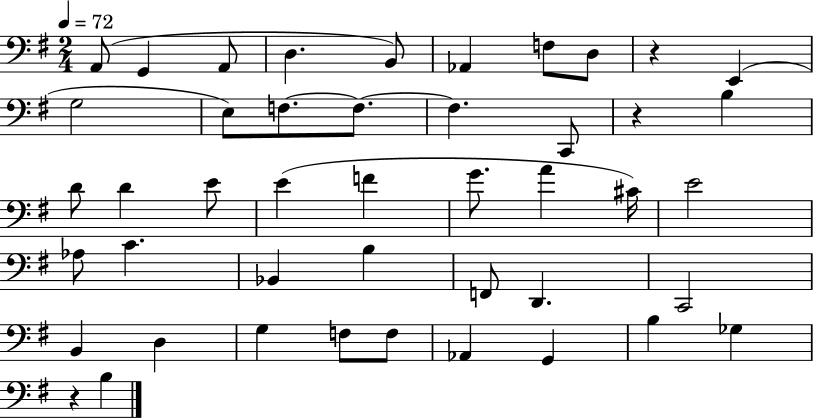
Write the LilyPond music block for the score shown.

{
  \clef bass
  \numericTimeSignature
  \time 2/4
  \key g \major
  \tempo 4 = 72
  a,8( g,4 a,8 | d4. b,8) | aes,4 f8 d8 | r4 e,4( | \break g2 | e8) f8.~ f8.~ | f4. c,8 | r4 b4 | \break d'8 d'4 e'8 | e'4( f'4 | g'8. a'4 cis'16) | e'2 | \break aes8 c'4. | bes,4 b4 | f,8 d,4. | c,2 | \break b,4 d4 | g4 f8 f8 | aes,4 g,4 | b4 ges4 | \break r4 b4 | \bar "|."
}